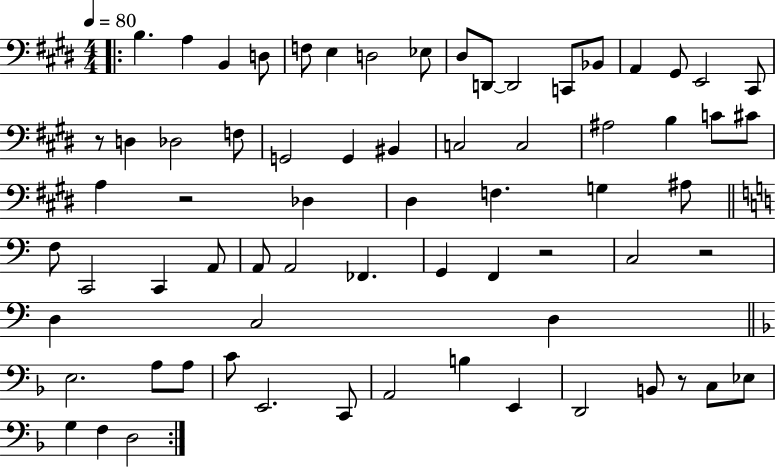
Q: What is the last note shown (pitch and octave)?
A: D3